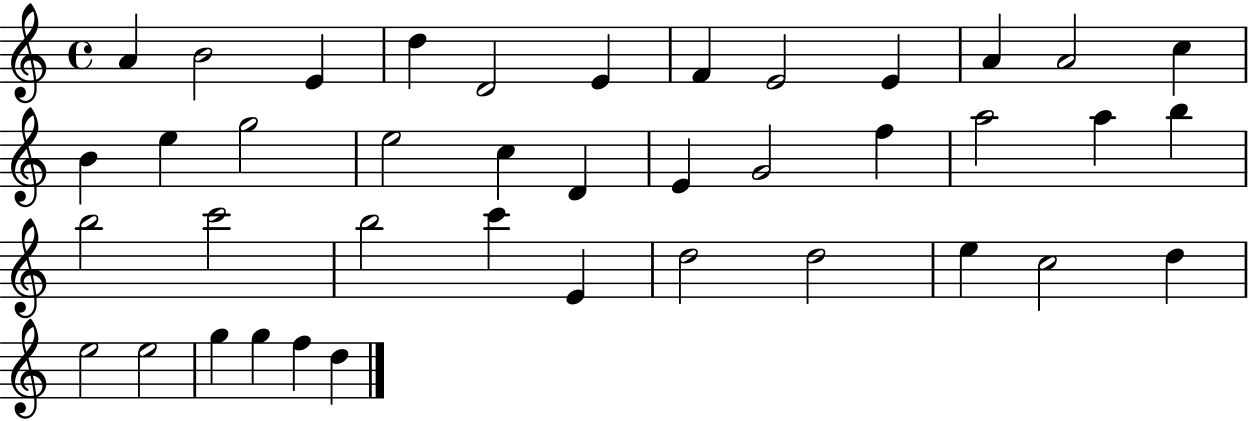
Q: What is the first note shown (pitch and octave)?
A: A4